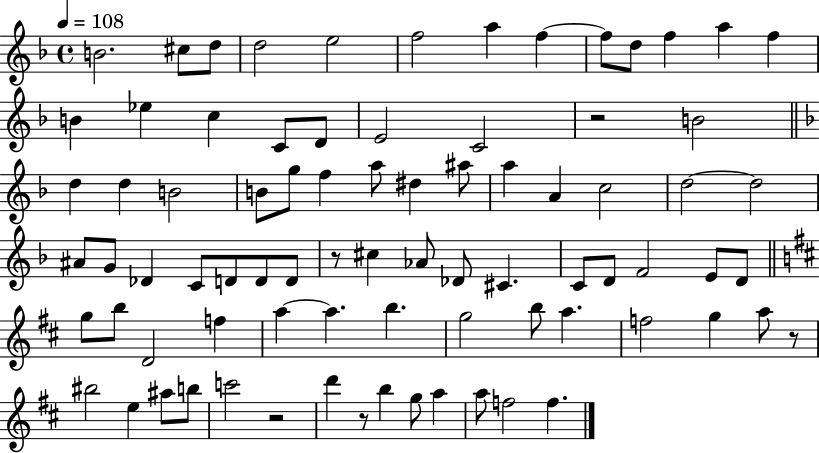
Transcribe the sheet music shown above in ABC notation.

X:1
T:
M:C
L:1/8
Q:1/4=108
K:F
=B6 ^c d | d4 e4 | f4 a2 f2- | f d f2 a2 f2 |
=B2 _e2 c2 C D | E4 C4 | z4 =B4 ||
K:F
d2 d2 =B4 | =B g f2 a ^d2 ^a | a2 A2 c4 | d4- d4 |
^A G _D2 C =D =D =D | z ^c2 _A _D ^C3 | C D F4 E D ||
K:Bm
g b D4 =f2 | a2- a3 b3 | g4 b a3 | =f4 g2 a z |
^b4 e2 ^a =b | =c'4 z4 | d'2 z b2 g a2 | a =f4 =f3 |]